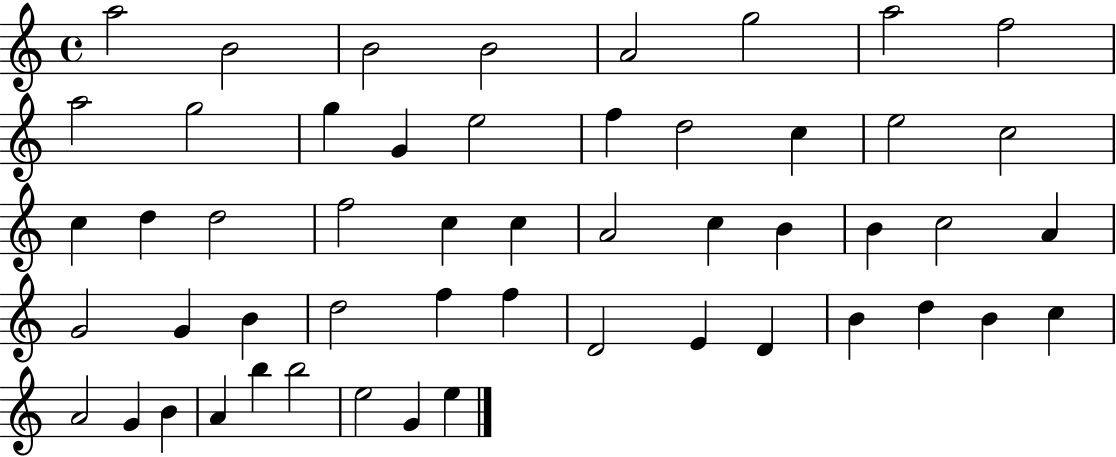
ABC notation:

X:1
T:
M:C
L:1/8
K:C
a4 B4 | B4 B4 | A4 g4 | a4 f4 |
a4 g4 | g2 G2 e4 | f2 d4 c2 | e4 c4 |
c2 d2 d4 | f4 c2 c2 | A4 c2 B2 | B2 c4 A2 |
G4 G2 B2 | d4 f2 f2 | D4 E2 D2 | B2 d2 B2 c2 |
A4 G2 B2 | A2 b2 b4 | e4 G2 e2 |]